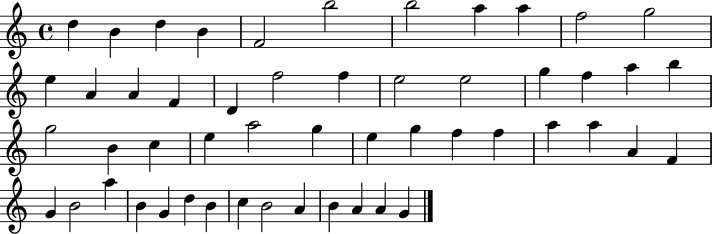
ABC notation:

X:1
T:
M:C
L:1/8
K:C
d2 B2 d2 B2 | F4 b4 | b4 a2 a2 | f4 g4 |
e2 A2 A2 F2 | D2 f4 f2 | e4 e4 | g2 f2 a2 b2 |
g4 B2 c2 | e2 a4 g2 | e2 g2 f2 f2 | a2 a2 A2 F2 |
G2 B4 a2 | B2 G2 d2 B2 | c2 B4 A2 | B2 A2 A2 G2 |]